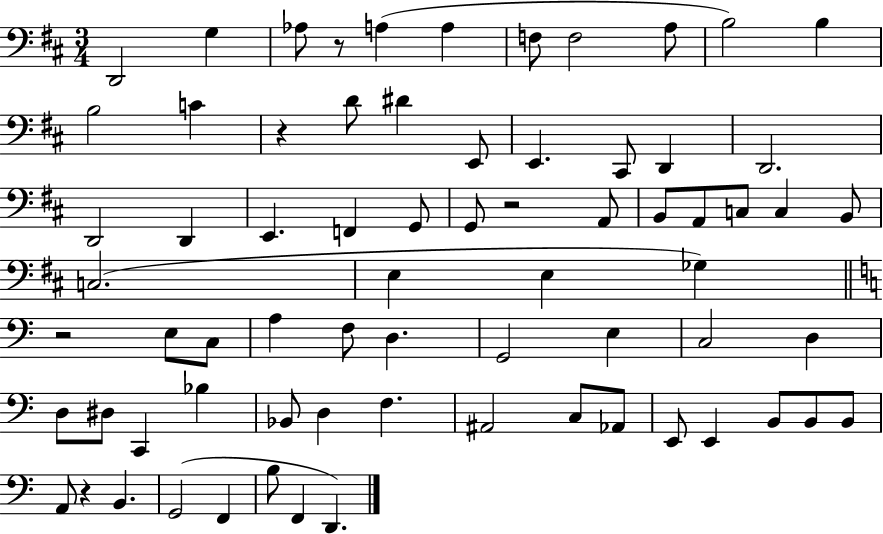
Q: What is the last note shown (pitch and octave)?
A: D2